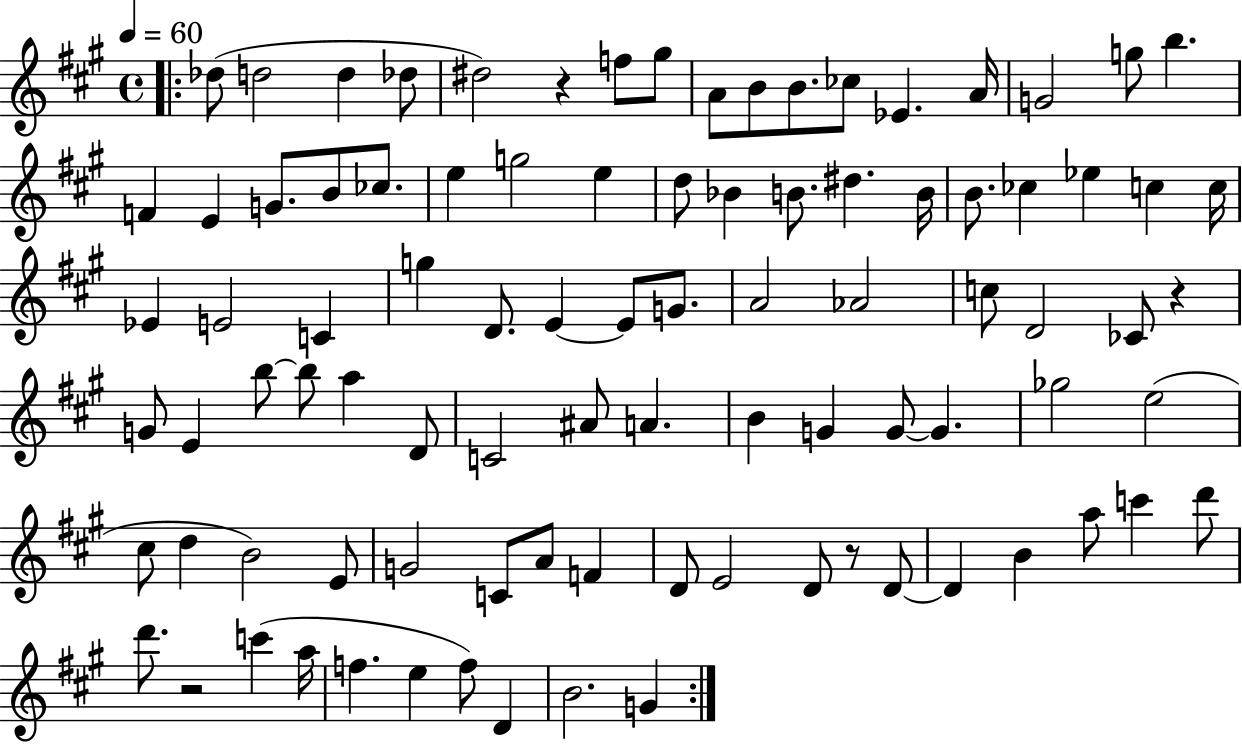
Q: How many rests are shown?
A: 4